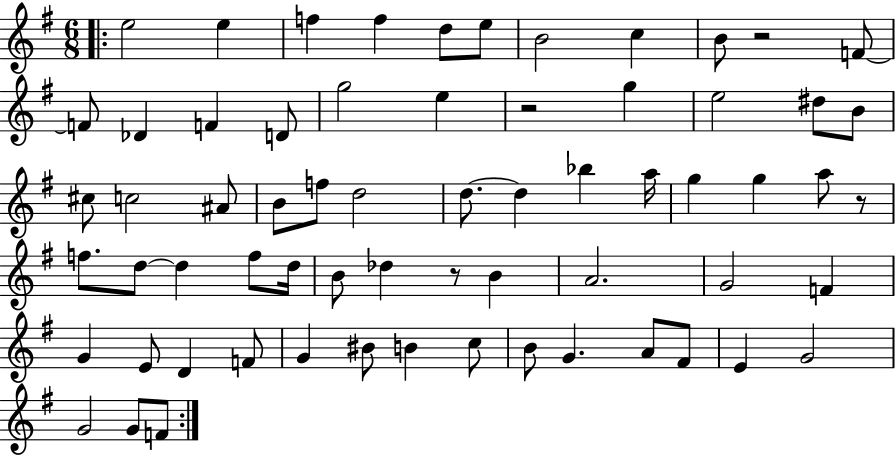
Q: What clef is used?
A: treble